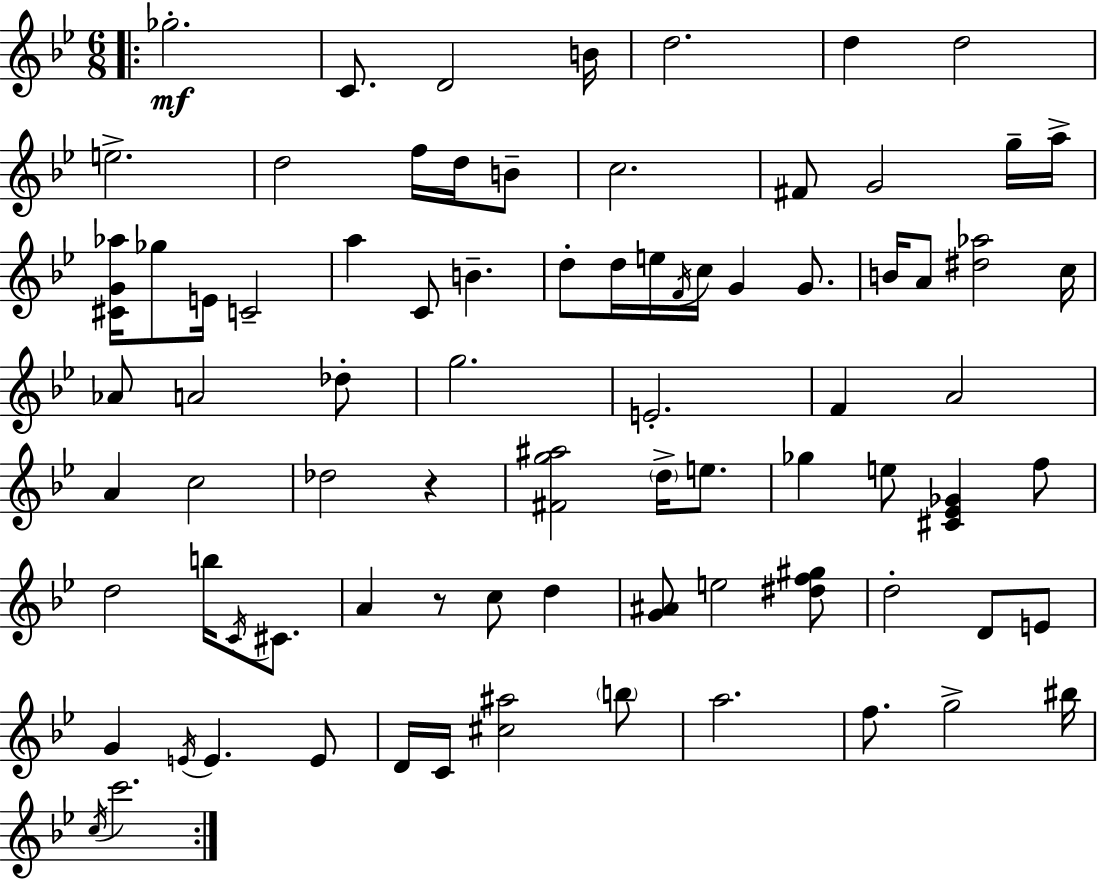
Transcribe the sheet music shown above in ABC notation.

X:1
T:
M:6/8
L:1/8
K:Bb
|: !mf!._g6 | C3/2 D4 =B/2 | d6 | d2 d4 |
!accent!=e6 | d4 f/2 d/2 !tenuto!=B | c6 | ^F G4 !tenuto!g/2 !accent!a/2 |
[^CG_a]/2 _g =E/2 !tenuto!=C4 | a2 C !tenuto!=B3 | .d d/2 =e/2 {/F/2} c/2 G2 G3/2 | =B/2 A [^d_a]4 c/2 |
_A =A4 ._d | g6 | .=E6 | F2 A4 |
A2 c4 | _d4 z2 | [^Fg^a]4 !accent!d/2 =e3/2 | _g2 =e [^C_E_G]2 f |
d4 =b/2 {/C/2} ^C3/2 | A2 z c d2 | [G^A] =e4 [^df^g] | .d4 D =E |
G2 {/=E/2} =E3 =E | D/2 C/2 [^c^a]4 =b | a6 | f3/2 !accent!g4 ^b/2 |
{/c/2} c'6 :|